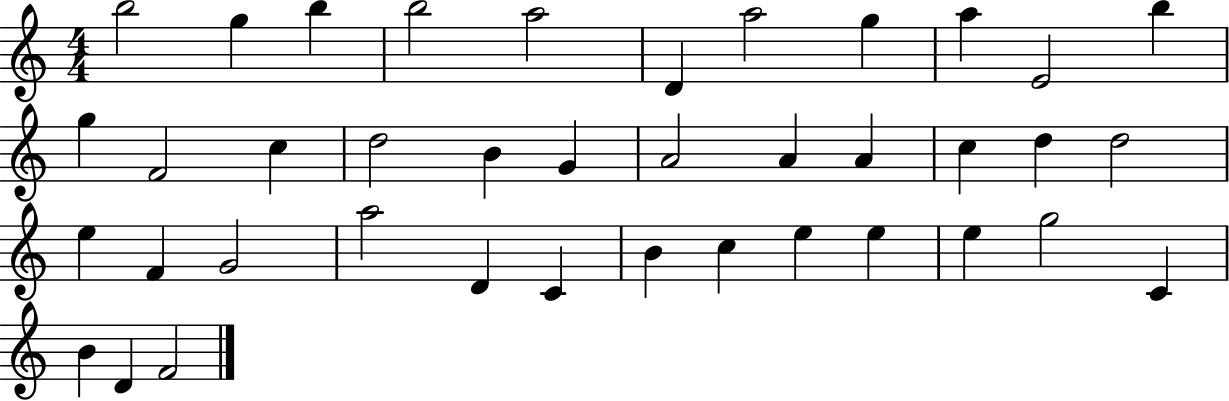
B5/h G5/q B5/q B5/h A5/h D4/q A5/h G5/q A5/q E4/h B5/q G5/q F4/h C5/q D5/h B4/q G4/q A4/h A4/q A4/q C5/q D5/q D5/h E5/q F4/q G4/h A5/h D4/q C4/q B4/q C5/q E5/q E5/q E5/q G5/h C4/q B4/q D4/q F4/h